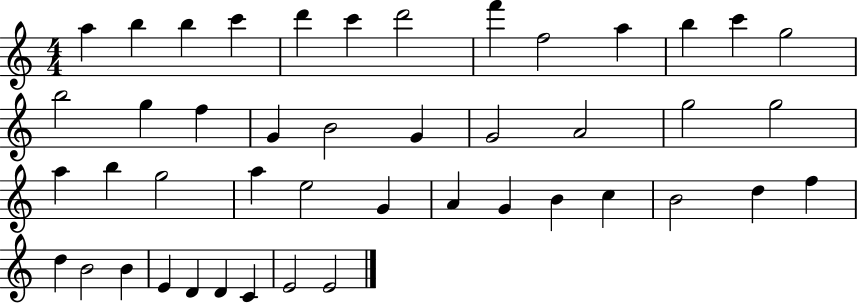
A5/q B5/q B5/q C6/q D6/q C6/q D6/h F6/q F5/h A5/q B5/q C6/q G5/h B5/h G5/q F5/q G4/q B4/h G4/q G4/h A4/h G5/h G5/h A5/q B5/q G5/h A5/q E5/h G4/q A4/q G4/q B4/q C5/q B4/h D5/q F5/q D5/q B4/h B4/q E4/q D4/q D4/q C4/q E4/h E4/h